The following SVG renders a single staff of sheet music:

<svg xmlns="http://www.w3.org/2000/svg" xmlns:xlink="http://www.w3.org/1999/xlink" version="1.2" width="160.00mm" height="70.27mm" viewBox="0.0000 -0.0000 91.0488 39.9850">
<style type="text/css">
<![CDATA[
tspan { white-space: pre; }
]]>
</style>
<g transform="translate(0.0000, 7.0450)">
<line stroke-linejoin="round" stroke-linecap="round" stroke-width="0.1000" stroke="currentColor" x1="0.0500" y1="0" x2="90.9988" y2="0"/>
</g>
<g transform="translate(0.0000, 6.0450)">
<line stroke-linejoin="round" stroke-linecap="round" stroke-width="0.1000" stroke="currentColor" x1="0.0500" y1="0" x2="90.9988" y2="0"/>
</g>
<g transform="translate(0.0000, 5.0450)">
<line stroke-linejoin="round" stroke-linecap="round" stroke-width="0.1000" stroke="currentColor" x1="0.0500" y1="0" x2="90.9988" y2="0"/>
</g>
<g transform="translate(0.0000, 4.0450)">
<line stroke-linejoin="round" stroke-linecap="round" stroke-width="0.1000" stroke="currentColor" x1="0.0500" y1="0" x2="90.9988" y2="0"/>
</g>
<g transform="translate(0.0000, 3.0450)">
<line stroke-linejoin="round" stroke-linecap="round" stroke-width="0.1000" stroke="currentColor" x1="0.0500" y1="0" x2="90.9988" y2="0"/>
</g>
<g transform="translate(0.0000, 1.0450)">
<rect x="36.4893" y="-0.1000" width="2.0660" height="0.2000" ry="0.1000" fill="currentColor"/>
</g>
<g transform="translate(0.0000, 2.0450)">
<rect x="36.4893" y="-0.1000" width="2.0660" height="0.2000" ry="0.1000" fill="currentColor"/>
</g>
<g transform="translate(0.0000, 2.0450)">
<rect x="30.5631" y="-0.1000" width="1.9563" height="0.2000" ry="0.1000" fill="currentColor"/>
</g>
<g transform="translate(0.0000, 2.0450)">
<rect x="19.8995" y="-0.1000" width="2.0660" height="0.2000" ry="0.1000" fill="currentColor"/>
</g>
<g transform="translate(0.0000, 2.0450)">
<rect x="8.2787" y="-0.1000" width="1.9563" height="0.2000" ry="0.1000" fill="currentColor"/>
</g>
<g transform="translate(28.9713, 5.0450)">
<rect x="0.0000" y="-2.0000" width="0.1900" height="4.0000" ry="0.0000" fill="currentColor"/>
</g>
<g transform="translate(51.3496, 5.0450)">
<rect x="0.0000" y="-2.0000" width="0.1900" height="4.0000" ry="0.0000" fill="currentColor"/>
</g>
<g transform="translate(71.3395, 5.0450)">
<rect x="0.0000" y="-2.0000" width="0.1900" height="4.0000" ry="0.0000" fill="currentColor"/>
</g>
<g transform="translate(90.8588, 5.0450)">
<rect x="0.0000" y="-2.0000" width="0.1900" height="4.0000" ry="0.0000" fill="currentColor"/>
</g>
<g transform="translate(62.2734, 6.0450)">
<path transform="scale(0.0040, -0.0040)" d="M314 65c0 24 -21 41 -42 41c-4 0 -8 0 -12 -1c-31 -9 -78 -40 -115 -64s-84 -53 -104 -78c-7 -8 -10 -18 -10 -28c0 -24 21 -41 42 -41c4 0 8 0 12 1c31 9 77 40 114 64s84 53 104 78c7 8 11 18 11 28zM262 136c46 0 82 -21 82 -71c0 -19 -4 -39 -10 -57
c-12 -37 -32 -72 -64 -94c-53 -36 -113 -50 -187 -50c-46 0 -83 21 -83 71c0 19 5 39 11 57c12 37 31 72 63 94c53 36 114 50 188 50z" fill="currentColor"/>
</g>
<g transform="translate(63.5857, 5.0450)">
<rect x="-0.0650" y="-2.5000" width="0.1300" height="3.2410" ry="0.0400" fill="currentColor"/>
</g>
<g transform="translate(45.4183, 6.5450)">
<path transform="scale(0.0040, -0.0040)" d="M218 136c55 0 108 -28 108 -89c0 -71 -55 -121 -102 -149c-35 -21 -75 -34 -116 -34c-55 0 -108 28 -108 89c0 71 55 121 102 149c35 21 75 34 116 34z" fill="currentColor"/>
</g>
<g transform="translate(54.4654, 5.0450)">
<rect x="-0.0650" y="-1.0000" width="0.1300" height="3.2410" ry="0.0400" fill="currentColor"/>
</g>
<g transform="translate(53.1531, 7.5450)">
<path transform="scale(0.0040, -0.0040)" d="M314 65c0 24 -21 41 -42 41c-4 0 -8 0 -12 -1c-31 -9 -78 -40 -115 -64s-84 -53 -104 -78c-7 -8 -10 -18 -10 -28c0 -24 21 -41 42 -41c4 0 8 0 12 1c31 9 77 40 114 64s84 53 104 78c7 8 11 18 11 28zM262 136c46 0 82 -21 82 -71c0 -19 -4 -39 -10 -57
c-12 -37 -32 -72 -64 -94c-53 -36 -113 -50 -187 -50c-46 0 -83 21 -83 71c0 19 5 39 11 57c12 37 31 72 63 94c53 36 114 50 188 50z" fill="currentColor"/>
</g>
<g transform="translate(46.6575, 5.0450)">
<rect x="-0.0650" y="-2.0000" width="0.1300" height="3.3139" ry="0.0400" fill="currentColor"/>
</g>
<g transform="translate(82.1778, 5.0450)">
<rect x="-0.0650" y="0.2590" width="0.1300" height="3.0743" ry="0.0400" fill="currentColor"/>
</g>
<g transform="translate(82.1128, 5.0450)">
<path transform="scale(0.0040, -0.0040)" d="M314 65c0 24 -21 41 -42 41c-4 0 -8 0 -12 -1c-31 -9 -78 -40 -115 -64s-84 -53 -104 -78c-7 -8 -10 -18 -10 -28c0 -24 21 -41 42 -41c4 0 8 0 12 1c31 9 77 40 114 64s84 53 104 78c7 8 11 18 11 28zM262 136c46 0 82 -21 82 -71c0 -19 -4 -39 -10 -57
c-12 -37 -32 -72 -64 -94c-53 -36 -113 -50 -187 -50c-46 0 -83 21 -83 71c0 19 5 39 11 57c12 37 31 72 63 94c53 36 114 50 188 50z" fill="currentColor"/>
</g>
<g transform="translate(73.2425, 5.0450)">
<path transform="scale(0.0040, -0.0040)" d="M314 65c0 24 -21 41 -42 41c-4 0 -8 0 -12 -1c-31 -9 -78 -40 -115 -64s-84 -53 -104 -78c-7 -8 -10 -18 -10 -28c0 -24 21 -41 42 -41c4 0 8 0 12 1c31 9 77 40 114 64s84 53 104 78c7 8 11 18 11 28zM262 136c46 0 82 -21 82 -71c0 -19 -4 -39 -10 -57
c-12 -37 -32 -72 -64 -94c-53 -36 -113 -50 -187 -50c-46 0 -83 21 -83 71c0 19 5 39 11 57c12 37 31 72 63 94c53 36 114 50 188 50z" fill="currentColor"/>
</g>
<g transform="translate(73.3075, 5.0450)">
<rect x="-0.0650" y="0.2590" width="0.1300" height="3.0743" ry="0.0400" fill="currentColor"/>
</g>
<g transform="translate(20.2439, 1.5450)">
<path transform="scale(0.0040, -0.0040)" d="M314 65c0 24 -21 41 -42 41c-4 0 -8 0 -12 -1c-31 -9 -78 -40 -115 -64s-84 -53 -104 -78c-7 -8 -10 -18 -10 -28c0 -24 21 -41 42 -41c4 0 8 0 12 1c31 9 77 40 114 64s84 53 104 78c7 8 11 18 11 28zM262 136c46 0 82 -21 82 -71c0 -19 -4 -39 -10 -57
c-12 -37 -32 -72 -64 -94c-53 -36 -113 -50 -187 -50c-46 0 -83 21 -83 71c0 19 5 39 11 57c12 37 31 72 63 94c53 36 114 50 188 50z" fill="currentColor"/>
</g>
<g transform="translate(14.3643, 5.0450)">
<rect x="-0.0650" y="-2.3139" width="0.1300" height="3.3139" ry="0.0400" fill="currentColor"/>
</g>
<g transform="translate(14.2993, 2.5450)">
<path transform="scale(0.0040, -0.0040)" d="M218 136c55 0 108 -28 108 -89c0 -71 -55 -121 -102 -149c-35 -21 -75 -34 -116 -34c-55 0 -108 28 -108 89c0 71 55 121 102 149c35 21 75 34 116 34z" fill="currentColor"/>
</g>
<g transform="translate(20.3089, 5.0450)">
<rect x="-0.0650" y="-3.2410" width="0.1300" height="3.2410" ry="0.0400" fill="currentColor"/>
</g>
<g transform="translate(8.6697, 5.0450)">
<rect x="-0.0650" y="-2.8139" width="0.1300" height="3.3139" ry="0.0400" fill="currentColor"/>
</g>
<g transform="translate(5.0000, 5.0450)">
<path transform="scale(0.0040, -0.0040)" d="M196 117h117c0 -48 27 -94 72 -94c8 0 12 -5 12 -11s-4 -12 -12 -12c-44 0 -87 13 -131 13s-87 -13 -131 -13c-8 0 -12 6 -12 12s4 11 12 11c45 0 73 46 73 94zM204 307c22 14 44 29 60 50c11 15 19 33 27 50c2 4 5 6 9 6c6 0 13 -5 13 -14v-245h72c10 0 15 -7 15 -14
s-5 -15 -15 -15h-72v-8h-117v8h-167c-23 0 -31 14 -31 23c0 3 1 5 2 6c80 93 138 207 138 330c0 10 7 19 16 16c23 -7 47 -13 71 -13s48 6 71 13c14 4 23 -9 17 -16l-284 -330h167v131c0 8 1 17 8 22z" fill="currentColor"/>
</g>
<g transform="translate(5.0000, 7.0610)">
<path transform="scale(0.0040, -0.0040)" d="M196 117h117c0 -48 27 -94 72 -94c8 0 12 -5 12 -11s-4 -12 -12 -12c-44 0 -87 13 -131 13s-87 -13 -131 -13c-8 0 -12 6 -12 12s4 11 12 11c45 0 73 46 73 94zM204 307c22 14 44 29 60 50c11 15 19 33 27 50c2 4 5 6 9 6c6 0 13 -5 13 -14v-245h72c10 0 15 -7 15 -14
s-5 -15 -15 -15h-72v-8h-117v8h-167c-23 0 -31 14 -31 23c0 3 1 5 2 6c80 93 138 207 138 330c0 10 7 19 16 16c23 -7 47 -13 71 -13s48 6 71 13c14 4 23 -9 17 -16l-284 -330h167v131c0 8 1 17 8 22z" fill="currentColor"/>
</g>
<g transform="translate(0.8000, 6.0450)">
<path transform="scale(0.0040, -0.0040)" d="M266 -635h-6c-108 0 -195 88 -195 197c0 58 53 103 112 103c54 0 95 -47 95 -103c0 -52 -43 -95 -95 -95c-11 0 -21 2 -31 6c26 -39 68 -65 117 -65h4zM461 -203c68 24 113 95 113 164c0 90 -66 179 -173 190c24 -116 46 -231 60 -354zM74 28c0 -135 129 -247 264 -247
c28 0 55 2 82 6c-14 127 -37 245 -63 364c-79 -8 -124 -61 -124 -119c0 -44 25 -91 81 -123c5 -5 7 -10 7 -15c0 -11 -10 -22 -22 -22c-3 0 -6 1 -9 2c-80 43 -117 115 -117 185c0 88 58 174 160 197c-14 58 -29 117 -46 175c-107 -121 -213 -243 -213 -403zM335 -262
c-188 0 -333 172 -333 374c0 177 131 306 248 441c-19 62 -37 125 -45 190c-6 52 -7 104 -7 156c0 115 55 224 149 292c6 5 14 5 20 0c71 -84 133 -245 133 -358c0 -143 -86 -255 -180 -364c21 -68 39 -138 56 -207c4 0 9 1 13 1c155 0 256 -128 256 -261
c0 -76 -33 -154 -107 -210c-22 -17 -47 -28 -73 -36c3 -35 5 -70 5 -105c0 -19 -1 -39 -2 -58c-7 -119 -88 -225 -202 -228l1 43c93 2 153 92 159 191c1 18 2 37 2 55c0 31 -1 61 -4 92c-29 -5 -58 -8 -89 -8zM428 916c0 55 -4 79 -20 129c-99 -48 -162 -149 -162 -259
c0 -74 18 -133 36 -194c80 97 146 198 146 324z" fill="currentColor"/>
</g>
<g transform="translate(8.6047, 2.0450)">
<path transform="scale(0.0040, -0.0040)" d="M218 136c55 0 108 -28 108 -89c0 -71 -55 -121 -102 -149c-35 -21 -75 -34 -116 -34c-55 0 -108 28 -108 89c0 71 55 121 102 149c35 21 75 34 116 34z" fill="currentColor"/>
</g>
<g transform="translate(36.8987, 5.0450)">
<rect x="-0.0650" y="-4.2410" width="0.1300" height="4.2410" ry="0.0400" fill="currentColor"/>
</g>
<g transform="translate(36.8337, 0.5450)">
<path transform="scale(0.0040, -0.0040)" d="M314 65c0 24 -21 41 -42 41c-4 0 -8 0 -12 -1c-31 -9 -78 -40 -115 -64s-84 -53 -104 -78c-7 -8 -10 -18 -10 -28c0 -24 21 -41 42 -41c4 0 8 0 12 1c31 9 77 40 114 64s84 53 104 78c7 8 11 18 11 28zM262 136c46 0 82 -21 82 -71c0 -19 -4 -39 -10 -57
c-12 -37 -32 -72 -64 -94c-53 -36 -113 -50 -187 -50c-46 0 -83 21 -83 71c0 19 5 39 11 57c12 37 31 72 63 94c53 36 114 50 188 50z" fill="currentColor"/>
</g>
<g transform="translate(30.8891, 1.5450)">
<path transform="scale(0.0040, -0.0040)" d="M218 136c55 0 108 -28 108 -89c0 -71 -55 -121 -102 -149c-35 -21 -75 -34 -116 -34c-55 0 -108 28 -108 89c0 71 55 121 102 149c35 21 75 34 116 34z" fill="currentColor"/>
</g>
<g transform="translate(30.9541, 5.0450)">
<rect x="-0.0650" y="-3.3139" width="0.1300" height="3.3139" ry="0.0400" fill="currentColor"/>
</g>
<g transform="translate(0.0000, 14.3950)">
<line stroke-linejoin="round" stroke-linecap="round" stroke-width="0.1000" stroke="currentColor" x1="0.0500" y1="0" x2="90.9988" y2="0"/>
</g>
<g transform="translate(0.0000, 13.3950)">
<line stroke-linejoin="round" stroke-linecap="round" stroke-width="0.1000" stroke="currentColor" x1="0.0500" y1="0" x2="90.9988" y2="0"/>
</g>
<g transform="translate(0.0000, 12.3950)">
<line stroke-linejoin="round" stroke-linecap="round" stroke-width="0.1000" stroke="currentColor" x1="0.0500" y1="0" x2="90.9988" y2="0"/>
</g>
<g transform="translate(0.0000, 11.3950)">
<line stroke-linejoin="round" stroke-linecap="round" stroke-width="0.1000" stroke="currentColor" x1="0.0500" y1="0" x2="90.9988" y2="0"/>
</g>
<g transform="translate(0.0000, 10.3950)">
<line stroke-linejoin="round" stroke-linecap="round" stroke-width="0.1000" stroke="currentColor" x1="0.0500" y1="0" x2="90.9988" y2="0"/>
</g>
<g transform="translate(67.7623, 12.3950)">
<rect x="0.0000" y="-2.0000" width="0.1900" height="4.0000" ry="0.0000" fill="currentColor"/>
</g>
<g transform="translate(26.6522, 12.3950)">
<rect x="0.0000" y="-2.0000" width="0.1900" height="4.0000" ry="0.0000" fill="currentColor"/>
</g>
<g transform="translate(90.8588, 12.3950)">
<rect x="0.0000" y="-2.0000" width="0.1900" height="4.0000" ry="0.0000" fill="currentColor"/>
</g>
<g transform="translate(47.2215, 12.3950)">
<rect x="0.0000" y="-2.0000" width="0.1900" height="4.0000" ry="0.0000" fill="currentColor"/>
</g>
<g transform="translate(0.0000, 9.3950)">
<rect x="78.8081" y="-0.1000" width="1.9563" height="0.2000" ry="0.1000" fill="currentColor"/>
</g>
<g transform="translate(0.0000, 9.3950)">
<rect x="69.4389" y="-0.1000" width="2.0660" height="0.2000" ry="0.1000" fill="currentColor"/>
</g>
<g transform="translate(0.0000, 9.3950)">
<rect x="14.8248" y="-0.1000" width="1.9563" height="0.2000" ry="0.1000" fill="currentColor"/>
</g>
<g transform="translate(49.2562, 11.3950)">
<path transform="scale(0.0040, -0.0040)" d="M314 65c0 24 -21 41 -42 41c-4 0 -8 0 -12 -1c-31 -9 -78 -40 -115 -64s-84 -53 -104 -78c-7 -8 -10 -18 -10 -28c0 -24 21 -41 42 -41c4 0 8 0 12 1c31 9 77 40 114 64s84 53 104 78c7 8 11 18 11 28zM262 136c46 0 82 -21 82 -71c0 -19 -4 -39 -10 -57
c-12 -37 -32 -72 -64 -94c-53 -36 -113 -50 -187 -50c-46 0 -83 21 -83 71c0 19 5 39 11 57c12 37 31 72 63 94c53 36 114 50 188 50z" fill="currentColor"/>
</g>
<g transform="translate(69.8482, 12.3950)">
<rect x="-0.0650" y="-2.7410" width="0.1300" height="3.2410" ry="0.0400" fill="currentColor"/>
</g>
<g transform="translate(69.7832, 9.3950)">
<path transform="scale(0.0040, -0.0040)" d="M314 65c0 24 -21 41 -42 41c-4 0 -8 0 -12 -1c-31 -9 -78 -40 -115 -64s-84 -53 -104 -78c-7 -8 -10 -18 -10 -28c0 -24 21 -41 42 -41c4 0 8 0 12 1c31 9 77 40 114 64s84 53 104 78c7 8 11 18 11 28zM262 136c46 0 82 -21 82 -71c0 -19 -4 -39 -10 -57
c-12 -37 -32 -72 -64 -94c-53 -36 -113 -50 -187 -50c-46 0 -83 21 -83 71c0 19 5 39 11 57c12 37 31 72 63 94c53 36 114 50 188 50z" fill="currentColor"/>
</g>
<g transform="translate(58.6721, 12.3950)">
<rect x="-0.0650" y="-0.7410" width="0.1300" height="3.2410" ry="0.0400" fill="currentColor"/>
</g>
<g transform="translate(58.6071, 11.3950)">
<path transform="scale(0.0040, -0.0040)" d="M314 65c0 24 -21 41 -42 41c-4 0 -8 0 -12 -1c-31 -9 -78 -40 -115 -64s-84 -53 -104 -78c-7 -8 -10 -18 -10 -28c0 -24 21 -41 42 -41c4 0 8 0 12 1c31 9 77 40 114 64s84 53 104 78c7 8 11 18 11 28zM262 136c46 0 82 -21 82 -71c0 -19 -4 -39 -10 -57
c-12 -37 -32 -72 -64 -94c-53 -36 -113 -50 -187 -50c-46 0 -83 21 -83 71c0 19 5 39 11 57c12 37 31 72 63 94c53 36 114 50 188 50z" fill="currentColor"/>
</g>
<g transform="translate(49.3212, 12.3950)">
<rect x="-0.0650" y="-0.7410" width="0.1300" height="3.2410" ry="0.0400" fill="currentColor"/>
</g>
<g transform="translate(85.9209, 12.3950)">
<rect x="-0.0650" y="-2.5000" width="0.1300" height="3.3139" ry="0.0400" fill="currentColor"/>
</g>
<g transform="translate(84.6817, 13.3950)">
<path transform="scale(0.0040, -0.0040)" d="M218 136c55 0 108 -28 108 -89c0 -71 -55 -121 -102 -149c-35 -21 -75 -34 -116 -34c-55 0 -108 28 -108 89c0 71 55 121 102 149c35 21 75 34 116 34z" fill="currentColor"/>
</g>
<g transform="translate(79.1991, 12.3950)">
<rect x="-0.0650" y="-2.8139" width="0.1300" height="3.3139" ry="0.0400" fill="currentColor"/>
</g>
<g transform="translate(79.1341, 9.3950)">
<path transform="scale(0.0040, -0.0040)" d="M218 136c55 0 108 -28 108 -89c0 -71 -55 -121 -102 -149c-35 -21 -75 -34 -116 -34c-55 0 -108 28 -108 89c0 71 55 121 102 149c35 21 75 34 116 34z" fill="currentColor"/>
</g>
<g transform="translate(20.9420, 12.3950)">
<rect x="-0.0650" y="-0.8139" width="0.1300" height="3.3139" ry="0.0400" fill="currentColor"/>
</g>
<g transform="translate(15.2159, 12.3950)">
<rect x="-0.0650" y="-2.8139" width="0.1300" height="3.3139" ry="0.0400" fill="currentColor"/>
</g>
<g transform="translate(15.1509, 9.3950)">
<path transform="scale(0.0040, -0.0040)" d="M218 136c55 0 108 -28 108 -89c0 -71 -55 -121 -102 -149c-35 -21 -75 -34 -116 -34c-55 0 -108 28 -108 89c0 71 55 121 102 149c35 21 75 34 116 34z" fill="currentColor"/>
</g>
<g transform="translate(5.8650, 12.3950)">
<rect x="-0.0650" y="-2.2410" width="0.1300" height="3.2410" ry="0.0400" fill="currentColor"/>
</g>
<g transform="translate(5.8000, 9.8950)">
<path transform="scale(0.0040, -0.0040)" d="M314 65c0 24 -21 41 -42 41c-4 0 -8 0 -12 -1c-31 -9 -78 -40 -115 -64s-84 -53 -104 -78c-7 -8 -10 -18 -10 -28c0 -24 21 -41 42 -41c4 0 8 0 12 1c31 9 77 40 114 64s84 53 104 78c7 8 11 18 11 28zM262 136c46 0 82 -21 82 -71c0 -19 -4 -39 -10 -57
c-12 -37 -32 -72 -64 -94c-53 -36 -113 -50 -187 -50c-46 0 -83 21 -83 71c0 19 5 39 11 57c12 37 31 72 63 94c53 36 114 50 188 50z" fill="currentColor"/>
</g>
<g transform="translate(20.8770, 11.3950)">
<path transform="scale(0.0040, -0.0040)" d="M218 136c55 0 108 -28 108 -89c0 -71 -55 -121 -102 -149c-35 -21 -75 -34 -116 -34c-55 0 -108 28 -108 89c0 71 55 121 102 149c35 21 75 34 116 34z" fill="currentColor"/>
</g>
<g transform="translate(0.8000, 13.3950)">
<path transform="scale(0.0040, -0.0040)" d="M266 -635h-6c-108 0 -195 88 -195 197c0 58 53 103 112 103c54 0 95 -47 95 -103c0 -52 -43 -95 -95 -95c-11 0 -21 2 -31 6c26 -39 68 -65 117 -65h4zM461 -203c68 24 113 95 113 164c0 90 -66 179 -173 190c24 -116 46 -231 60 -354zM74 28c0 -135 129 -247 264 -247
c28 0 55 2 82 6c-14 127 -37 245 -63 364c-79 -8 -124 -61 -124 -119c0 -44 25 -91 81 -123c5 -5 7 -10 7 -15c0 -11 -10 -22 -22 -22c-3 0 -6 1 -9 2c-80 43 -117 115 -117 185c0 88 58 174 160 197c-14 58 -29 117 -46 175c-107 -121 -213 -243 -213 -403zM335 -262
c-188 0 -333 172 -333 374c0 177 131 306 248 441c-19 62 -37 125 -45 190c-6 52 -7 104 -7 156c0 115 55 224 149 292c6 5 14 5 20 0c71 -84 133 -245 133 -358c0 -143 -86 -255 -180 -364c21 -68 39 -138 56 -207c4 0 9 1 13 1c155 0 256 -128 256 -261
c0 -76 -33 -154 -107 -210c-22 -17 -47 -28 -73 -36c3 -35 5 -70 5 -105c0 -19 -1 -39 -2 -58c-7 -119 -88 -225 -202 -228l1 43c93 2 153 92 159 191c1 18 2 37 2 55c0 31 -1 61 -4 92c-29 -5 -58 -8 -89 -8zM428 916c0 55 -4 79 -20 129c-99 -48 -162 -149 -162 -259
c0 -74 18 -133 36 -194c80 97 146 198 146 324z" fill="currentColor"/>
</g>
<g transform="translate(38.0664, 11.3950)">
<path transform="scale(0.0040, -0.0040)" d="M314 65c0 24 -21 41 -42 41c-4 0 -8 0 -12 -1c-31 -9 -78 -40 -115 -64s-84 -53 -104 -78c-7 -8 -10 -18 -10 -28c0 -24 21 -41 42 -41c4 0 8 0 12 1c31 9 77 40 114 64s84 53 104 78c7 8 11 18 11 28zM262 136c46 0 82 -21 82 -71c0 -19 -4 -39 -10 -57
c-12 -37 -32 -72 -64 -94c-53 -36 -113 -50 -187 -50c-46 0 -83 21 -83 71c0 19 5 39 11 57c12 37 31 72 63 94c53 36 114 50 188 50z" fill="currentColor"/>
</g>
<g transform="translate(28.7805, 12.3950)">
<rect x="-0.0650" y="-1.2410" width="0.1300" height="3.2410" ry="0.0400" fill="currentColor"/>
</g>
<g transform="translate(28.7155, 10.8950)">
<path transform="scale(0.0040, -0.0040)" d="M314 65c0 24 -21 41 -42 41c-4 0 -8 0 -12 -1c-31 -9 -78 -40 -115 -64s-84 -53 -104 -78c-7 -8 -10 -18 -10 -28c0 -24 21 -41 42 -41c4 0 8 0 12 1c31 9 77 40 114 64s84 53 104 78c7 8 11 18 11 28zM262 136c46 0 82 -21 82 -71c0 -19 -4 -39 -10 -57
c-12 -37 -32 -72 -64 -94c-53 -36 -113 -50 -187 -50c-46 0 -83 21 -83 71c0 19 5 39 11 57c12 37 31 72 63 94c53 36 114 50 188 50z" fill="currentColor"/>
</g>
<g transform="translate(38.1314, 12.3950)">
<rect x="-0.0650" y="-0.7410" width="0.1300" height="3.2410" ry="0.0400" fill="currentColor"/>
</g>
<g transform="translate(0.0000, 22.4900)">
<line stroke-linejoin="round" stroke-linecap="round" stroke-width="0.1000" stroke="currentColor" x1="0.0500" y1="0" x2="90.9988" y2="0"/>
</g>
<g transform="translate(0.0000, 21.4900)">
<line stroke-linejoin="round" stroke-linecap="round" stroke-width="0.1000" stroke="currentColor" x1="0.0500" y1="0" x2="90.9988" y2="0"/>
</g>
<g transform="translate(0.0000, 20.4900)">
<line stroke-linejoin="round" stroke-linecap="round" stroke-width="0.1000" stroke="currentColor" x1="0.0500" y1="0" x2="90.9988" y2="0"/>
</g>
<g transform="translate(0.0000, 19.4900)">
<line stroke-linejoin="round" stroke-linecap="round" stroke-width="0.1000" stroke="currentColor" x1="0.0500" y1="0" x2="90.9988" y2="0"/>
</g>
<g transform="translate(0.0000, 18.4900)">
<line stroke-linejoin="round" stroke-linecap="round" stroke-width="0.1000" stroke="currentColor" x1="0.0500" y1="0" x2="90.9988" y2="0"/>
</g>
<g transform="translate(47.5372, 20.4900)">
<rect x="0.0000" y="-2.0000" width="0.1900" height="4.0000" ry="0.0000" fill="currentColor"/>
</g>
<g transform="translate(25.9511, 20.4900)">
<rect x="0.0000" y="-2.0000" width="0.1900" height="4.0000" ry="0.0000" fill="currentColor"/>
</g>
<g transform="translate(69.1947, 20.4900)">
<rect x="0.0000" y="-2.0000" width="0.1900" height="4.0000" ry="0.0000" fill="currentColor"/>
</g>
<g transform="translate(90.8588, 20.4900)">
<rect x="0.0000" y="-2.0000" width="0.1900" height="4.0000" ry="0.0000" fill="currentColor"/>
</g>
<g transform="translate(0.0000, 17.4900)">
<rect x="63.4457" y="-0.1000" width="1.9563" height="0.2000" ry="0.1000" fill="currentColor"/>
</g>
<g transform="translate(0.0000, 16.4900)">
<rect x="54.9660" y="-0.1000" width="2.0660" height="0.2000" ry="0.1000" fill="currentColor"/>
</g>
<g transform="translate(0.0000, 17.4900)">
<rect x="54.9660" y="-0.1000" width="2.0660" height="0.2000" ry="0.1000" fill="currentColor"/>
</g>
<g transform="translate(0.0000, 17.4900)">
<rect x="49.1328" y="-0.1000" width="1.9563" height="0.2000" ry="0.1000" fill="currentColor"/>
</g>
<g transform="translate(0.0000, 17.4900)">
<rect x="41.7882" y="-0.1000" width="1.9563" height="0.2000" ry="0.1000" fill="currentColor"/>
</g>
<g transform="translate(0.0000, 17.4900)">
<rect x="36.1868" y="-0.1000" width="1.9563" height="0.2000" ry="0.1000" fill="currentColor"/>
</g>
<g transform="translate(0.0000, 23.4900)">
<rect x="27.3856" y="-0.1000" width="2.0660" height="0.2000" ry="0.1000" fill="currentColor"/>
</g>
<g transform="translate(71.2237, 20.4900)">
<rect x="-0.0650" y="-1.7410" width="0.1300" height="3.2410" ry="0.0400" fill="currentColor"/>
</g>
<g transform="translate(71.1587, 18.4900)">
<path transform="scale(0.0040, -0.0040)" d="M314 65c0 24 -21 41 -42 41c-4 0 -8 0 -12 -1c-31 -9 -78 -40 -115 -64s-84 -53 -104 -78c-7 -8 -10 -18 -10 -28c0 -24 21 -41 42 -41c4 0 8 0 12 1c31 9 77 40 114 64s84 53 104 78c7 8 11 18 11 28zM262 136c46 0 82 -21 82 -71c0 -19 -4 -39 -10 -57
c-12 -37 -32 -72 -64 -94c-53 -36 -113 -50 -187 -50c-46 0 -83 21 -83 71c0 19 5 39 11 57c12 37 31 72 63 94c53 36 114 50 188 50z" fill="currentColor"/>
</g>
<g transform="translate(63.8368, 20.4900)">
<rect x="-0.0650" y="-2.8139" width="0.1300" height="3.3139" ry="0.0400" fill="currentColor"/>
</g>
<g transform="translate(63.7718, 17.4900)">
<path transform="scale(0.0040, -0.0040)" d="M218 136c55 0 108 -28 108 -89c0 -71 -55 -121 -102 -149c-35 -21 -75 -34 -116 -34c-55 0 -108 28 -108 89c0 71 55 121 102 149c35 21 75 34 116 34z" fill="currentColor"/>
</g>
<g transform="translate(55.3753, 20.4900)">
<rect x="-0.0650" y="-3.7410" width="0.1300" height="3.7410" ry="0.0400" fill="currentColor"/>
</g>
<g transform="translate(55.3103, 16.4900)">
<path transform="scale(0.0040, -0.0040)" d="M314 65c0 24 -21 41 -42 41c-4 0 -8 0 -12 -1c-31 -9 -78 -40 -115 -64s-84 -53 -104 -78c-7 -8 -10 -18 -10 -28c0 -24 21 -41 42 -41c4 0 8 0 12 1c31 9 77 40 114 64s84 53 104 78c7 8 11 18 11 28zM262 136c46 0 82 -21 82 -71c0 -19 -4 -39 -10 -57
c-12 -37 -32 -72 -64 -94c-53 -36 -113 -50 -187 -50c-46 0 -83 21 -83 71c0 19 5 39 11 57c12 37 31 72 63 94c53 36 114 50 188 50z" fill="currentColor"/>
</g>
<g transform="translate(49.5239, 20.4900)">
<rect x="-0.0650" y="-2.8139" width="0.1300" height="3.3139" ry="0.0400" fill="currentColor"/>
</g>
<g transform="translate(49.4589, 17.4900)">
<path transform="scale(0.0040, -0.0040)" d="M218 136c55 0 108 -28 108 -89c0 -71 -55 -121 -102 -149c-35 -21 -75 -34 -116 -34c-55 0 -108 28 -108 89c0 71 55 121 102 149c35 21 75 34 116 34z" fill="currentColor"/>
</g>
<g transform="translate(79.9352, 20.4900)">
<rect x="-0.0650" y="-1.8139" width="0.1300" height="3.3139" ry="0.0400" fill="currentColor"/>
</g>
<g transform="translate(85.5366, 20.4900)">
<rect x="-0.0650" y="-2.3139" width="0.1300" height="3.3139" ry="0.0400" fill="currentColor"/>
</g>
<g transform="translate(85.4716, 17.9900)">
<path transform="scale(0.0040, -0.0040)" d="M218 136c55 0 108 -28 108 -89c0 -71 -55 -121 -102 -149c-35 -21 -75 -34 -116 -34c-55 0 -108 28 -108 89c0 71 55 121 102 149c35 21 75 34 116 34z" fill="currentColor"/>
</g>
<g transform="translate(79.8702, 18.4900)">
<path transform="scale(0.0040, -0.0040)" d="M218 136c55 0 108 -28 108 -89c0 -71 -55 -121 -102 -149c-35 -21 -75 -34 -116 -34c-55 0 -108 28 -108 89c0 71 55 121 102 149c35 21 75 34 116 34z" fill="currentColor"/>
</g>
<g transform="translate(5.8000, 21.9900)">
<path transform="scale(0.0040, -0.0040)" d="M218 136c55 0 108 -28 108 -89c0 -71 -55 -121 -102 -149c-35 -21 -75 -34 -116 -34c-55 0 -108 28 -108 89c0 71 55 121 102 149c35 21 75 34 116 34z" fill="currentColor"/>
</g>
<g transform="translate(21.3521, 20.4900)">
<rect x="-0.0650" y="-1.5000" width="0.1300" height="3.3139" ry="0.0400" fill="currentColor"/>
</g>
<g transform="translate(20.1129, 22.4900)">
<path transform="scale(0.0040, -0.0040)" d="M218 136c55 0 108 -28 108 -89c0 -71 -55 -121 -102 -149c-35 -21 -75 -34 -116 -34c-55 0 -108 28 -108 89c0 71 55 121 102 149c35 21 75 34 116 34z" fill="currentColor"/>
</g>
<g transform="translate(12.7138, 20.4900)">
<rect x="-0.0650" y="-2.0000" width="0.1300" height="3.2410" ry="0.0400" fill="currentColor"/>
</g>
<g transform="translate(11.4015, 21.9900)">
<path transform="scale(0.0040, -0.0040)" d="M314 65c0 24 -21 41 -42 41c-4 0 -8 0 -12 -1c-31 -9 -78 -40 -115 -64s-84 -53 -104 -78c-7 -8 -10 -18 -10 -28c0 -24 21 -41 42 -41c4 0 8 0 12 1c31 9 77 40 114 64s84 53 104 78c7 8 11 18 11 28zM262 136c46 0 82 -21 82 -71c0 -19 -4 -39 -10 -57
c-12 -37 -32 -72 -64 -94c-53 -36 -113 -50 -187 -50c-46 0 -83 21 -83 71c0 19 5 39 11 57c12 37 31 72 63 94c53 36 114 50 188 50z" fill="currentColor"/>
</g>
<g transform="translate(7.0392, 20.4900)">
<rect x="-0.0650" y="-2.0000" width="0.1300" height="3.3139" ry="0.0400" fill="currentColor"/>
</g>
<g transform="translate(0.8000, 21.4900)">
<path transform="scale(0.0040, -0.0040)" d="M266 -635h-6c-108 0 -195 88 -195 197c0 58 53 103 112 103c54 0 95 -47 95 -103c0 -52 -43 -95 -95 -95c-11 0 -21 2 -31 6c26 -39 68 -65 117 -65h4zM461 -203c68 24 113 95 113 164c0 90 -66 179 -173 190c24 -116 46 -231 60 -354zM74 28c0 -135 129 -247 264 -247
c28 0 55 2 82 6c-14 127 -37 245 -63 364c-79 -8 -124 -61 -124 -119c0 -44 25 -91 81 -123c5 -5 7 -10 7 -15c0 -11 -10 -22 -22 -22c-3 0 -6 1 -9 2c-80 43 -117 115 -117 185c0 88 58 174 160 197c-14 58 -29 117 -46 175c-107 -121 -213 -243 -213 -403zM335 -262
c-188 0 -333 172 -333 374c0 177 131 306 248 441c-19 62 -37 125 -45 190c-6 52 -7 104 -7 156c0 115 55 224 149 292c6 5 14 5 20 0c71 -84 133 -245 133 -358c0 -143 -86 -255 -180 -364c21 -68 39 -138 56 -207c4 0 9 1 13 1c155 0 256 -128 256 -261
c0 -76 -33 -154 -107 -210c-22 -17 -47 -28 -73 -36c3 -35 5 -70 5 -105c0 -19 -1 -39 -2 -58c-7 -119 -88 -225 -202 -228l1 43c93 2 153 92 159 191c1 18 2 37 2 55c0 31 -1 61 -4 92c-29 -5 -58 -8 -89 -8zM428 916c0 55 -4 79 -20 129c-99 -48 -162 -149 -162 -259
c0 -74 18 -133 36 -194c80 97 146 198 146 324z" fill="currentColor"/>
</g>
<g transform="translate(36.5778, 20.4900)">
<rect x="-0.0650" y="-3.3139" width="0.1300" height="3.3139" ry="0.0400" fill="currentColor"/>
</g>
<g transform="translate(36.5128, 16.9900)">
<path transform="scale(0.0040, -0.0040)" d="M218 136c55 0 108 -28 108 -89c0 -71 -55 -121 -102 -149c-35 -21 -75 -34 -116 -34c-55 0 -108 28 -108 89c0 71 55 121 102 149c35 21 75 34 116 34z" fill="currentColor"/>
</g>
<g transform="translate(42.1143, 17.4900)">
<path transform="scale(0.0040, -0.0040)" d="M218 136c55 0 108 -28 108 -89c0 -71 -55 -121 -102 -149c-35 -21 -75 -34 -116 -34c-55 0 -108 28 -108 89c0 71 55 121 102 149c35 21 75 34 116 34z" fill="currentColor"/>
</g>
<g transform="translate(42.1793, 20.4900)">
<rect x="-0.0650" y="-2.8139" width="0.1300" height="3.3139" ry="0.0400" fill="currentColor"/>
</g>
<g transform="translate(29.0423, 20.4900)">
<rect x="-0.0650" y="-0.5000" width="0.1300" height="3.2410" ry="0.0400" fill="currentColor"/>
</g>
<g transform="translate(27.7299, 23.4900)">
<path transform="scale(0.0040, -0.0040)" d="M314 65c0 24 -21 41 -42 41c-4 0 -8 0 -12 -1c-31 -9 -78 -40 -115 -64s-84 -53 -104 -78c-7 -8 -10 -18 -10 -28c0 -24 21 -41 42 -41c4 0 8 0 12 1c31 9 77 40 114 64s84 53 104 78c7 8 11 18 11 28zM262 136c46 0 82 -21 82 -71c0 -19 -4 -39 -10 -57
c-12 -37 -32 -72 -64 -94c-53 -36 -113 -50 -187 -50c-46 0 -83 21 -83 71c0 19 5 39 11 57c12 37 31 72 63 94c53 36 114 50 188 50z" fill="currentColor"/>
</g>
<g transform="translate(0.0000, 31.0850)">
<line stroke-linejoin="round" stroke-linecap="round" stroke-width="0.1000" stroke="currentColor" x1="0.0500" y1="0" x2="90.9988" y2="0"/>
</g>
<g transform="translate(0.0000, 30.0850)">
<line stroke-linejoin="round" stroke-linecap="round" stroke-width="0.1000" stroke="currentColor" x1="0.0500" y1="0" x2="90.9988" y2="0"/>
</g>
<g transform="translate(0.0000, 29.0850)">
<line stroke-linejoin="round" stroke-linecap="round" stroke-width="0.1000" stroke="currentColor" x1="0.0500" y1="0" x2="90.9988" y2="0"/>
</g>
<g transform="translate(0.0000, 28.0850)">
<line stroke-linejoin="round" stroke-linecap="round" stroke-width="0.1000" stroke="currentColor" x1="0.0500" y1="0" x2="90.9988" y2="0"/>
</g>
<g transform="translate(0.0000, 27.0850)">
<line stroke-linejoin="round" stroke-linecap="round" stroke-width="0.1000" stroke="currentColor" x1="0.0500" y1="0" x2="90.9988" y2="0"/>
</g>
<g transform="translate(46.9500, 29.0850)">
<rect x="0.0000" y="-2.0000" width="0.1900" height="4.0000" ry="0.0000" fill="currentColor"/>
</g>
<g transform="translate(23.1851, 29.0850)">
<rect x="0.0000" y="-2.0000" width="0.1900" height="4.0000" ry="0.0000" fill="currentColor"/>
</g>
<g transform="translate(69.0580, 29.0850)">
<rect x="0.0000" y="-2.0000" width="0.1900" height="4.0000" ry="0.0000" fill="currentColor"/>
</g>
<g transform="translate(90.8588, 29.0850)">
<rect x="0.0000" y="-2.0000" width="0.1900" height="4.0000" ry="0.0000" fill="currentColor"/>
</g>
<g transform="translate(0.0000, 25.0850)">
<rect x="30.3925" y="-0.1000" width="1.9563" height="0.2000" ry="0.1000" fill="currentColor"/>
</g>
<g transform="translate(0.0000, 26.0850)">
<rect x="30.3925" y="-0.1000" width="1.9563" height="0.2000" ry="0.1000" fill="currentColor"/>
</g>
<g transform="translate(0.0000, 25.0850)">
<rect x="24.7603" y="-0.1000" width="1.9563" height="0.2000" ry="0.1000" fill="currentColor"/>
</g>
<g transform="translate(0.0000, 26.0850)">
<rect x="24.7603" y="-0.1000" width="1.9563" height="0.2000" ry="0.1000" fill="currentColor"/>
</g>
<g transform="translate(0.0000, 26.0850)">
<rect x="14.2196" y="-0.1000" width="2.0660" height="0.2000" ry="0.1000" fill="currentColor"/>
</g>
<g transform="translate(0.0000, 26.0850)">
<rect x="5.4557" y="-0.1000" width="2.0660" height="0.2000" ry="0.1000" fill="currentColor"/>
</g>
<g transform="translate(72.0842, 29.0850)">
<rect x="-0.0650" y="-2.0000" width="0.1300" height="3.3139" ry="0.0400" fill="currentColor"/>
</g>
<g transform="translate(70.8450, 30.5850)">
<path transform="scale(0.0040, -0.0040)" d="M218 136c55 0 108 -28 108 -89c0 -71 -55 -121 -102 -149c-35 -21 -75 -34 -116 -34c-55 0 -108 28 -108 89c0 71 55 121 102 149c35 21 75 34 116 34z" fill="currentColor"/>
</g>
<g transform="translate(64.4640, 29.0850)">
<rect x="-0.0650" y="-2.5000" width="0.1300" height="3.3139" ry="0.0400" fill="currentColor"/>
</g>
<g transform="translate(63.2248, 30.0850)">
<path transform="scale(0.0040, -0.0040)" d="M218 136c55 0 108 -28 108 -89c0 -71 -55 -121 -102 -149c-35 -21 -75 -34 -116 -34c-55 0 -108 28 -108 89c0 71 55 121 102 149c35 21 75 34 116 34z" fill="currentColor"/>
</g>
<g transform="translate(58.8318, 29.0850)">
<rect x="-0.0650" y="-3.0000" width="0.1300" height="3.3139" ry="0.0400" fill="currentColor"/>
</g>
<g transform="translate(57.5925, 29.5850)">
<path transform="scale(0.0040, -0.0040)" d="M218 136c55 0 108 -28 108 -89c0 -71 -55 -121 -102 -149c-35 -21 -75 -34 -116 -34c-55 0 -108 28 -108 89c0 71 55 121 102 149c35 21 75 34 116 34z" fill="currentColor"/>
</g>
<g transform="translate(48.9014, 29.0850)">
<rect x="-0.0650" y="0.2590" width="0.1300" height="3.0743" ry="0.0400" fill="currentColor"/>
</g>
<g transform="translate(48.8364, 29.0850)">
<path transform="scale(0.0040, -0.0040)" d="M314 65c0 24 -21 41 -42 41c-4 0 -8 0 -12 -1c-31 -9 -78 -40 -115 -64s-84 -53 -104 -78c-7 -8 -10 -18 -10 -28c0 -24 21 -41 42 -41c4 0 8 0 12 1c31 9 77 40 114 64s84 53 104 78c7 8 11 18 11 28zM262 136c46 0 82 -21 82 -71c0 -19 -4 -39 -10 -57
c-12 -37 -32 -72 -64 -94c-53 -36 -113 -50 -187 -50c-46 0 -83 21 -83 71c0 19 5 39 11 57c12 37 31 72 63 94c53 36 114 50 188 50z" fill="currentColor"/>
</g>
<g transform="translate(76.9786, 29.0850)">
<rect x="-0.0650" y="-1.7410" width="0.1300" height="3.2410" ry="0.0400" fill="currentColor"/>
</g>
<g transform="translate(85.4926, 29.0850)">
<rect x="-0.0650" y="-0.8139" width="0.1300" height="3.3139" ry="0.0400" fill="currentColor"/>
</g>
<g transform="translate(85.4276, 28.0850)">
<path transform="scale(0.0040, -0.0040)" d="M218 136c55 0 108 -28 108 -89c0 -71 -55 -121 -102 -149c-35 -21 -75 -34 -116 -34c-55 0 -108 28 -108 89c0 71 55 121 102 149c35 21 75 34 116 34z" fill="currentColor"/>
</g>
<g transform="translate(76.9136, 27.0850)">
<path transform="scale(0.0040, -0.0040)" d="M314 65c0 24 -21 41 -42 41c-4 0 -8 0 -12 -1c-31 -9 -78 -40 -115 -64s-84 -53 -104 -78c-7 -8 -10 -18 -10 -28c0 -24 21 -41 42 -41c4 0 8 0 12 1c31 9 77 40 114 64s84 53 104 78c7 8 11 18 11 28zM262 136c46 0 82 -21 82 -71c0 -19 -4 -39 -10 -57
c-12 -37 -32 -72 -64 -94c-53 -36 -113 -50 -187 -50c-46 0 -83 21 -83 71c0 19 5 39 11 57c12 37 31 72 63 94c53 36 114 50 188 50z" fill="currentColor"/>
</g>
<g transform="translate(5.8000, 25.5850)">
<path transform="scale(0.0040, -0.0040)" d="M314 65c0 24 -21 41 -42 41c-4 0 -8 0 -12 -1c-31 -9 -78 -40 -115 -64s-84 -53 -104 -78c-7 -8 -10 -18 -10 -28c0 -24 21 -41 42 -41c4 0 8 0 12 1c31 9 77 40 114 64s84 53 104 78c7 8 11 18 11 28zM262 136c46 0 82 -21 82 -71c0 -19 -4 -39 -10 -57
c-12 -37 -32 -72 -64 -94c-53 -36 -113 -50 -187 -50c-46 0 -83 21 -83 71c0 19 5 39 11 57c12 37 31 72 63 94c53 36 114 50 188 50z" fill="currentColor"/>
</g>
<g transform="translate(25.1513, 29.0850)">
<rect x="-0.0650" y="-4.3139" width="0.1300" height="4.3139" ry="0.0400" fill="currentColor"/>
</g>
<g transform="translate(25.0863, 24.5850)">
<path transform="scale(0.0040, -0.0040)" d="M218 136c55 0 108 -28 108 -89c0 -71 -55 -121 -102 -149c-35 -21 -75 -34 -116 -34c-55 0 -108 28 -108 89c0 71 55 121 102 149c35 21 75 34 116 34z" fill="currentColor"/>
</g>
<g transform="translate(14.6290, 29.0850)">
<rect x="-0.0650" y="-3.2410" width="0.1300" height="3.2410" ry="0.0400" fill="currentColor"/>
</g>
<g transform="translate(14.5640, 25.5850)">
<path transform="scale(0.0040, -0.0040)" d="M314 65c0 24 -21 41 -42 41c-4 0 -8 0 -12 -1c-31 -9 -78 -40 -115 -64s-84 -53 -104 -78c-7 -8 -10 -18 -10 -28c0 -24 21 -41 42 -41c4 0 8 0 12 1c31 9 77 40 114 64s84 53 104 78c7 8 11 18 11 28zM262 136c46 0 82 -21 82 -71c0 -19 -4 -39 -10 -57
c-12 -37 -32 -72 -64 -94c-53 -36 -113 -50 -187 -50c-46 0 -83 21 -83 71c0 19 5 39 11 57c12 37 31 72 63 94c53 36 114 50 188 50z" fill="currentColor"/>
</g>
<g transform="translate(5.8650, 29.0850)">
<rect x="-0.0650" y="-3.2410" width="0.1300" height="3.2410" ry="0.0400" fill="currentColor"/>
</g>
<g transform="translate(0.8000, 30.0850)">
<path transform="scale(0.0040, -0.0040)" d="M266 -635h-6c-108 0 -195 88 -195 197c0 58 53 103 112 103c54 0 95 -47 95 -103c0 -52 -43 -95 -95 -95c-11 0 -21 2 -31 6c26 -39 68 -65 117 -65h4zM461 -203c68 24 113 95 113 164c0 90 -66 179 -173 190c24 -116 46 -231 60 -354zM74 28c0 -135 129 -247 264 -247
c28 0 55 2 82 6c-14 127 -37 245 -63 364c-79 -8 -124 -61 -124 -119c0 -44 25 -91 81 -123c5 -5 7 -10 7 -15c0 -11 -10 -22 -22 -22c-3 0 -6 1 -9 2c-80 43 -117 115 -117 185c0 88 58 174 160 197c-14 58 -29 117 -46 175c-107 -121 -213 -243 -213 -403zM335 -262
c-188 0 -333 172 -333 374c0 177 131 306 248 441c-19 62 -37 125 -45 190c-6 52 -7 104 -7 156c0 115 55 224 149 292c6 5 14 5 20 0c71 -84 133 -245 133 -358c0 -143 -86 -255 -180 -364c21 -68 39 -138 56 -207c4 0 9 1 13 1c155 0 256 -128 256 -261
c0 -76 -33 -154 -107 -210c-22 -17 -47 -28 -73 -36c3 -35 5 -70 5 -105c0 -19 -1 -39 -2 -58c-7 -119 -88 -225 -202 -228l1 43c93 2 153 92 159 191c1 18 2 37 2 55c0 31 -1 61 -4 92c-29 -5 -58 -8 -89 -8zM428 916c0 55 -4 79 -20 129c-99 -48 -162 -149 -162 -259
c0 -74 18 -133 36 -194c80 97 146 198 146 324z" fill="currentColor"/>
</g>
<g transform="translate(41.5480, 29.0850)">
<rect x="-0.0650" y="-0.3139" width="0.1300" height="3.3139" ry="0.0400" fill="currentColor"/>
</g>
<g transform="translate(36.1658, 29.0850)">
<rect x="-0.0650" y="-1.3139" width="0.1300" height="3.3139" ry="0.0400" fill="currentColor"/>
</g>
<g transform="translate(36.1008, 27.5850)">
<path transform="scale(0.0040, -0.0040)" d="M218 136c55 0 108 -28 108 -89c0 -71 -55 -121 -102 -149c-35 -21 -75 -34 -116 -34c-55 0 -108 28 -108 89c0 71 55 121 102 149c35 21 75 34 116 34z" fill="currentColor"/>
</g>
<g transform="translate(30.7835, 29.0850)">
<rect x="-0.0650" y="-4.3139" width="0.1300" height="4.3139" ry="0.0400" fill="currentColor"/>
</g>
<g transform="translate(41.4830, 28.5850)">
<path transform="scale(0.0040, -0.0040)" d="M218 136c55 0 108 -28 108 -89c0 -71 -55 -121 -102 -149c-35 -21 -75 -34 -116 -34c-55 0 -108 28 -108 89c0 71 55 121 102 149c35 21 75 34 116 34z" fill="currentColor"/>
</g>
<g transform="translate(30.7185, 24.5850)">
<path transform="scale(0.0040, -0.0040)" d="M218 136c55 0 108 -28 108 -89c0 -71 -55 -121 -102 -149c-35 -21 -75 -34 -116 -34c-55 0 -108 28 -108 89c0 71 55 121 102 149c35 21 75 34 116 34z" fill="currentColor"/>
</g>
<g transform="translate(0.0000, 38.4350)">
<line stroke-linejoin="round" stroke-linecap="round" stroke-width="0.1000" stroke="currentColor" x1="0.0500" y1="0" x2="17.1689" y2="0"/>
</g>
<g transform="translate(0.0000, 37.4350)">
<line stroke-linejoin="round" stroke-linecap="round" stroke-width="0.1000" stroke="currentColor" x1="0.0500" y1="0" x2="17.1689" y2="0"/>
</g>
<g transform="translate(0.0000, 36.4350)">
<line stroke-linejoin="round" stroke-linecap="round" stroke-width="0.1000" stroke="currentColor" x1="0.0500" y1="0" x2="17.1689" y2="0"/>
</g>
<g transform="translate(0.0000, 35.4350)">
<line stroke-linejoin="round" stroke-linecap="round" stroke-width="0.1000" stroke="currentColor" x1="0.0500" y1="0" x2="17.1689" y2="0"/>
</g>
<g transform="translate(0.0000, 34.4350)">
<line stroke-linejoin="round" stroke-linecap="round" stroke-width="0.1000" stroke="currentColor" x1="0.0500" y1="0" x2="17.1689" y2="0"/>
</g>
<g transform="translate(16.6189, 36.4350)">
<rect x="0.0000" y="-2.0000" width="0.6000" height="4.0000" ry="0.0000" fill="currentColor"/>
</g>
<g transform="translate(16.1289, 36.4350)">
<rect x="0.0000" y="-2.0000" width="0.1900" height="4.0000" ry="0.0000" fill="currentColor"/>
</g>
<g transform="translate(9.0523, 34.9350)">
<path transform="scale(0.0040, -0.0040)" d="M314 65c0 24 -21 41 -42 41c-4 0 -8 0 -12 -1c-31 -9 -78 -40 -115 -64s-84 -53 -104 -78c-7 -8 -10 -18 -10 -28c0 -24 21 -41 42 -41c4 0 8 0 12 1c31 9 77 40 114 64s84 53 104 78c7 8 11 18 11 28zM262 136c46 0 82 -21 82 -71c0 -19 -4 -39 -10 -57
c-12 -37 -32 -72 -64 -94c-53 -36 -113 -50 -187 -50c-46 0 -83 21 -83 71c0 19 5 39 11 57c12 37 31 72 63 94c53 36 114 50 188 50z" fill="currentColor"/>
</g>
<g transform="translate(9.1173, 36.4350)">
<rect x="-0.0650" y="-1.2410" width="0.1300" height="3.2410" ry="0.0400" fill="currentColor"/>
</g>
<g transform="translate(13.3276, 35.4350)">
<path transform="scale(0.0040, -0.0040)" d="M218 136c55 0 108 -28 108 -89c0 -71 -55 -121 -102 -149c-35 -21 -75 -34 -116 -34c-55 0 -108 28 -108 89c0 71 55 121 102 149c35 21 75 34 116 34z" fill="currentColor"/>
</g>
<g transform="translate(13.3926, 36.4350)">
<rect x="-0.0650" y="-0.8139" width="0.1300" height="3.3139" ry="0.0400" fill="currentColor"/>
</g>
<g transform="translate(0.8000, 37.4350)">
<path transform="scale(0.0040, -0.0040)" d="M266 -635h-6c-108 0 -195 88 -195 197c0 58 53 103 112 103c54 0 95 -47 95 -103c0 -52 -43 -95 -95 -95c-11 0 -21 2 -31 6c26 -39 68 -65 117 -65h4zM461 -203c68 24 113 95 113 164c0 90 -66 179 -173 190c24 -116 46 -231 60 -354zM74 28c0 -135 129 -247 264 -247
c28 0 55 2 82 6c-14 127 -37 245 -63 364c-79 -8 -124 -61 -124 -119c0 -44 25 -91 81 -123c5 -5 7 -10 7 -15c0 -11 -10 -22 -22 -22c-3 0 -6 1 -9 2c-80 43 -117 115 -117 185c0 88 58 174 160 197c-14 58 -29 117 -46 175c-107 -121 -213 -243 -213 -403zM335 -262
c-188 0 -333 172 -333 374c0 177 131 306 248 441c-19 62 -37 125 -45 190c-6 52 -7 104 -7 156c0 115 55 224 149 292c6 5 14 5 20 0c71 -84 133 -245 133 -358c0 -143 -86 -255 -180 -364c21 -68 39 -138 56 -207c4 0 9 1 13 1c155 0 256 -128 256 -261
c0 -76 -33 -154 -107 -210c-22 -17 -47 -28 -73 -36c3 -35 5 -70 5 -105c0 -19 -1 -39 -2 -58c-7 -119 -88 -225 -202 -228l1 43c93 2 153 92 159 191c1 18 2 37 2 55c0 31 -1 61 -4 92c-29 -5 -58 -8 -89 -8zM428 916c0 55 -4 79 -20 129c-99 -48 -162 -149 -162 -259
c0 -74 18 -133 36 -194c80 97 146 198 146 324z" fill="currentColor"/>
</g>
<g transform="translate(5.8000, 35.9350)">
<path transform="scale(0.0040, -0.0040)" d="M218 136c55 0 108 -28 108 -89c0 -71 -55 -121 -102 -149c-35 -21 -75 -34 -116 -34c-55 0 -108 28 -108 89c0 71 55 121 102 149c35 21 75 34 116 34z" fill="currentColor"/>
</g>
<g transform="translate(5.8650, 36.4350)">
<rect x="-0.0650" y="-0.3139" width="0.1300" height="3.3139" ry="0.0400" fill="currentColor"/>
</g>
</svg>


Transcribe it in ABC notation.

X:1
T:
M:4/4
L:1/8
K:C
a2 g2 b4 | b2 d'4 F2 | D4 G4 | B4 B4 |
g4 a2 d2 | e4 d4 | d4 d4 | a4 a2 G2 |
F2 F4 E2 | C4 b2 a2 | a2 c'4 a2 | f4 f2 g2 |
b4 b4 | d'2 d'2 e2 c2 | B4 A2 G2 | F2 f4 d2 |
c2 e4 d2 |]